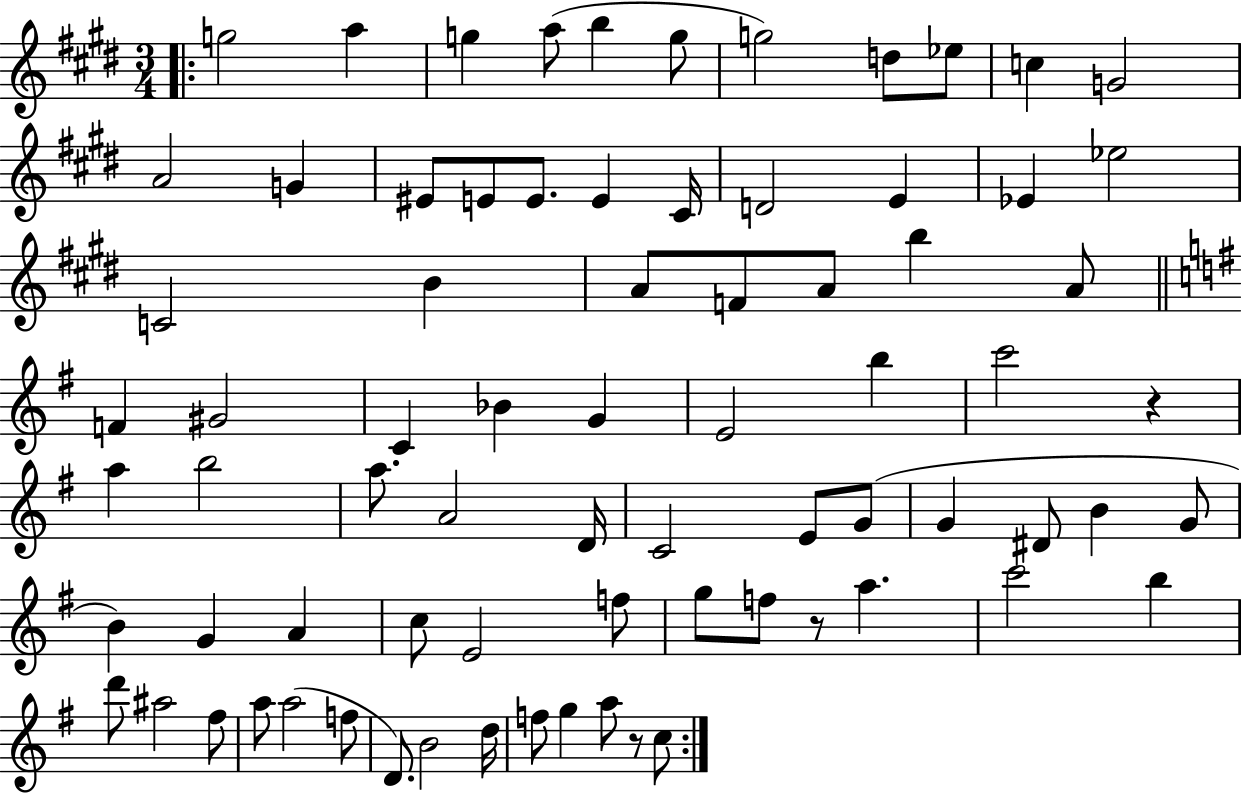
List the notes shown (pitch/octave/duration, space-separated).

G5/h A5/q G5/q A5/e B5/q G5/e G5/h D5/e Eb5/e C5/q G4/h A4/h G4/q E#4/e E4/e E4/e. E4/q C#4/s D4/h E4/q Eb4/q Eb5/h C4/h B4/q A4/e F4/e A4/e B5/q A4/e F4/q G#4/h C4/q Bb4/q G4/q E4/h B5/q C6/h R/q A5/q B5/h A5/e. A4/h D4/s C4/h E4/e G4/e G4/q D#4/e B4/q G4/e B4/q G4/q A4/q C5/e E4/h F5/e G5/e F5/e R/e A5/q. C6/h B5/q D6/e A#5/h F#5/e A5/e A5/h F5/e D4/e. B4/h D5/s F5/e G5/q A5/e R/e C5/e